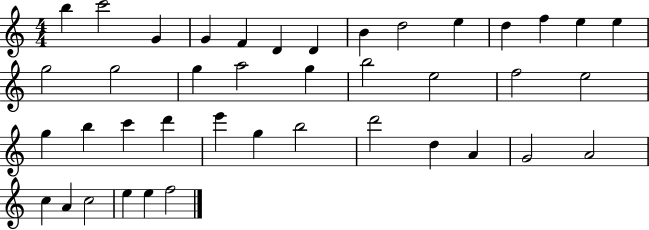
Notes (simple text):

B5/q C6/h G4/q G4/q F4/q D4/q D4/q B4/q D5/h E5/q D5/q F5/q E5/q E5/q G5/h G5/h G5/q A5/h G5/q B5/h E5/h F5/h E5/h G5/q B5/q C6/q D6/q E6/q G5/q B5/h D6/h D5/q A4/q G4/h A4/h C5/q A4/q C5/h E5/q E5/q F5/h